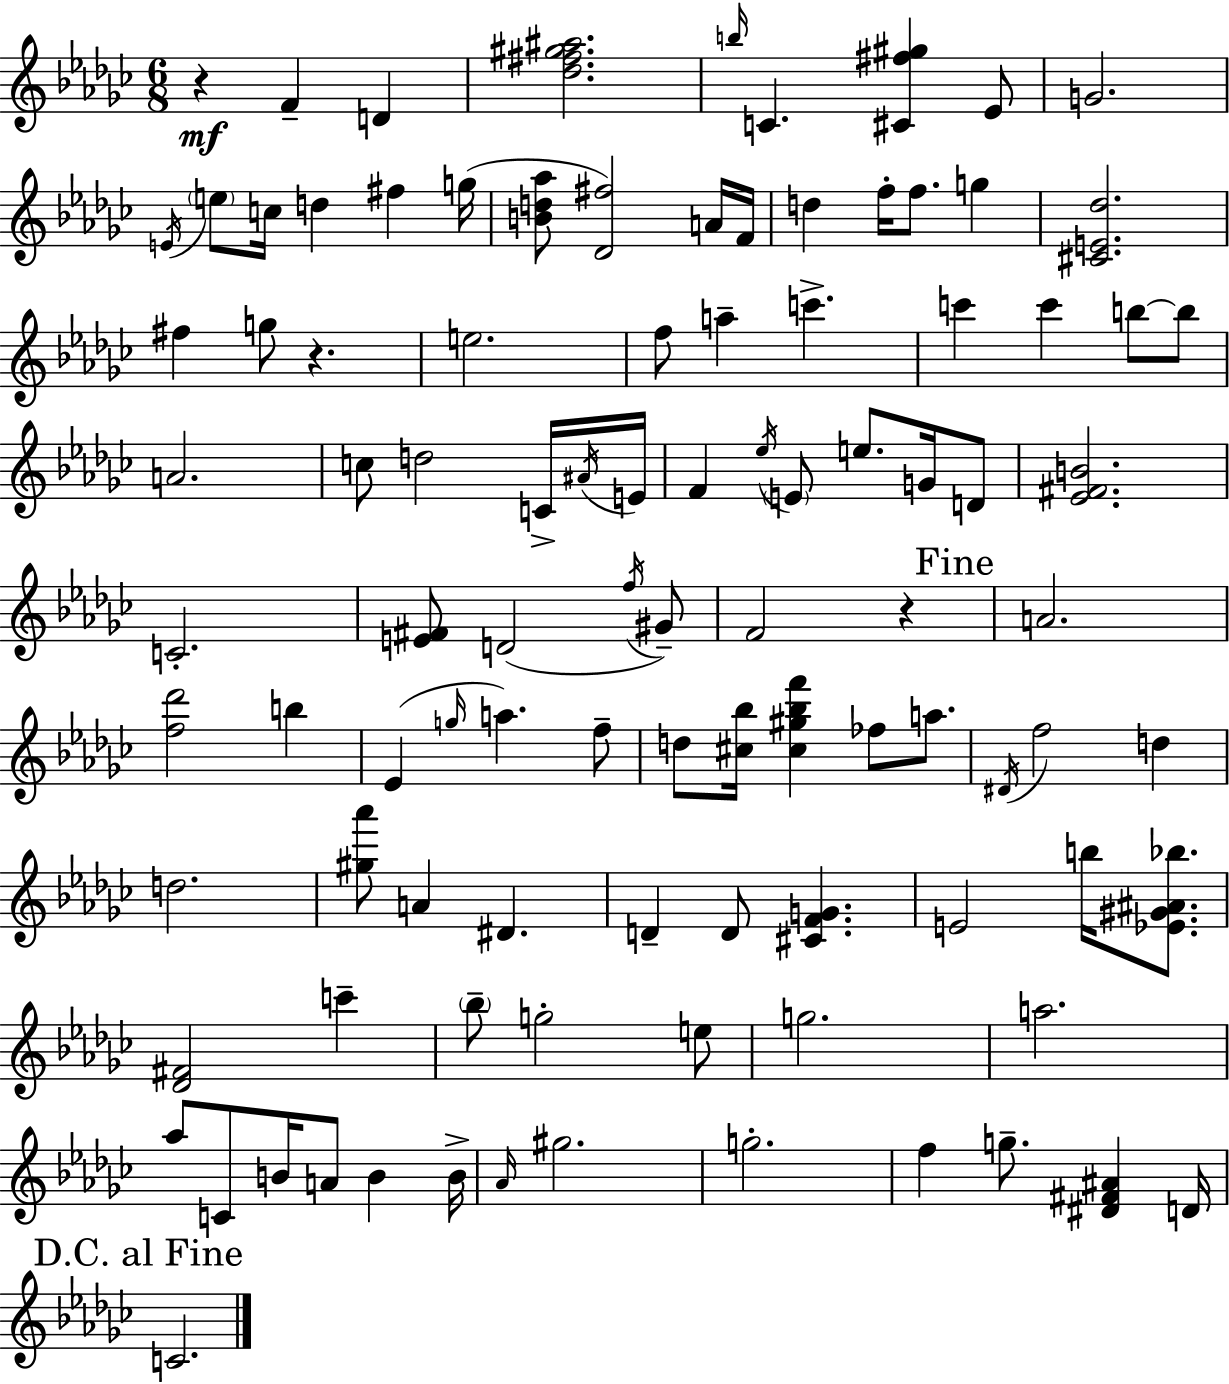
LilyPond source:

{
  \clef treble
  \numericTimeSignature
  \time 6/8
  \key ees \minor
  r4\mf f'4-- d'4 | <des'' fis'' gis'' ais''>2. | \grace { b''16 } c'4. <cis' fis'' gis''>4 ees'8 | g'2. | \break \acciaccatura { e'16 } \parenthesize e''8 c''16 d''4 fis''4 g''16( | <b' d'' aes''>8 <des' fis''>2) a'16 f'16 | d''4 f''16-. f''8. g''4 | <cis' e' des''>2. | \break fis''4 g''8 r4. | e''2. | f''8 a''4-- c'''4.-> | c'''4 c'''4 b''8~ b''8 | \break a'2. | c''8 d''2 c'16-> \acciaccatura { ais'16 } e'16 | f'4 \acciaccatura { ees''16 } \parenthesize e'8 e''8. g'16 d'8 | <ees' fis' b'>2. | \break c'2.-. | <e' fis'>8 d'2( \acciaccatura { f''16 } gis'8--) | f'2 r4 | \once \override Score.RehearsalMark.break-visibility = #begin-of-line-invisible \once \override Score.RehearsalMark.self-alignment-X = #RIGHT \mark "Fine" a'2. | \break <f'' des'''>2 b''4 | ees'4( \grace { g''16 } a''4.) f''8-- | d''8 <cis'' bes''>16 <cis'' gis'' bes'' f'''>4 fes''8 a''8. | \acciaccatura { dis'16 } f''2 d''4 | \break d''2. | <gis'' aes'''>8 a'4 dis'4. | d'4-- d'8 <cis' f' g'>4. | e'2 b''16 <ees' gis' ais' bes''>8. | \break <des' fis'>2 c'''4-- | \parenthesize bes''8-- g''2-. e''8 | g''2. | a''2. | \break aes''8 c'8 b'16 a'8 b'4 b'16-> | \grace { aes'16 } gis''2. | g''2.-. | f''4 g''8.-- <dis' fis' ais'>4 d'16 | \break c'2. | \once \override Score.RehearsalMark.break-visibility = #begin-of-line-invisible \once \override Score.RehearsalMark.self-alignment-X = #RIGHT \mark "D.C. al Fine" \bar "|."
}